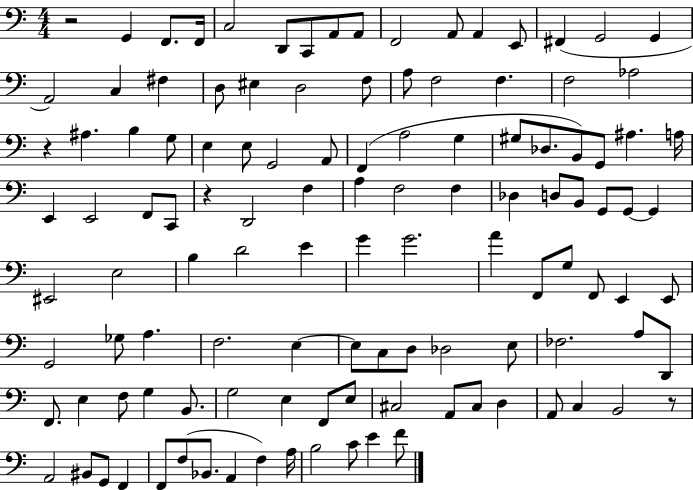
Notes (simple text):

R/h G2/q F2/e. F2/s C3/h D2/e C2/e A2/e A2/e F2/h A2/e A2/q E2/e F#2/q G2/h G2/q A2/h C3/q F#3/q D3/e E#3/q D3/h F3/e A3/e F3/h F3/q. F3/h Ab3/h R/q A#3/q. B3/q G3/e E3/q E3/e G2/h A2/e F2/q A3/h G3/q G#3/e Db3/e. B2/e G2/e A#3/q. A3/s E2/q E2/h F2/e C2/e R/q D2/h F3/q A3/q F3/h F3/q Db3/q D3/e B2/e G2/e G2/e G2/q E#2/h E3/h B3/q D4/h E4/q G4/q G4/h. A4/q F2/e G3/e F2/e E2/q E2/e G2/h Gb3/e A3/q. F3/h. E3/q E3/e C3/e D3/e Db3/h E3/e Fb3/h. A3/e D2/e F2/e. E3/q F3/e G3/q B2/e. G3/h E3/q F2/e E3/e C#3/h A2/e C#3/e D3/q A2/e C3/q B2/h R/e A2/h B#2/e G2/e F2/q F2/e F3/e Bb2/e. A2/q F3/q A3/s B3/h C4/e E4/q F4/e